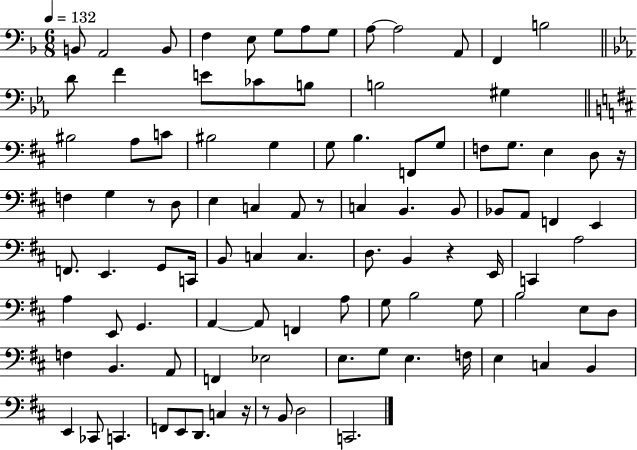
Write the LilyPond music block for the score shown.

{
  \clef bass
  \numericTimeSignature
  \time 6/8
  \key f \major
  \tempo 4 = 132
  b,8 a,2 b,8 | f4 e8 g8 a8 g8 | a8~ a2 a,8 | f,4 b2 | \break \bar "||" \break \key ees \major d'8 f'4 e'8 ces'8 b8 | b2 gis4 | \bar "||" \break \key b \minor bis2 a8 c'8 | bis2 g4 | g8 b4. f,8 g8 | f8 g8. e4 d8 r16 | \break f4 g4 r8 d8 | e4 c4 a,8 r8 | c4 b,4. b,8 | bes,8 a,8 f,4 e,4 | \break f,8. e,4. g,8 c,16 | b,8 c4 c4. | d8. b,4 r4 e,16 | c,4 a2 | \break a4 e,8 g,4. | a,4~ a,8 f,4 a8 | g8 b2 g8 | b2 e8 d8 | \break f4 b,4. a,8 | f,4 ees2 | e8. g8 e4. f16 | e4 c4 b,4 | \break e,4 ces,8 c,4. | f,8 e,8 d,8. c4 r16 | r8 b,8 d2 | c,2. | \break \bar "|."
}